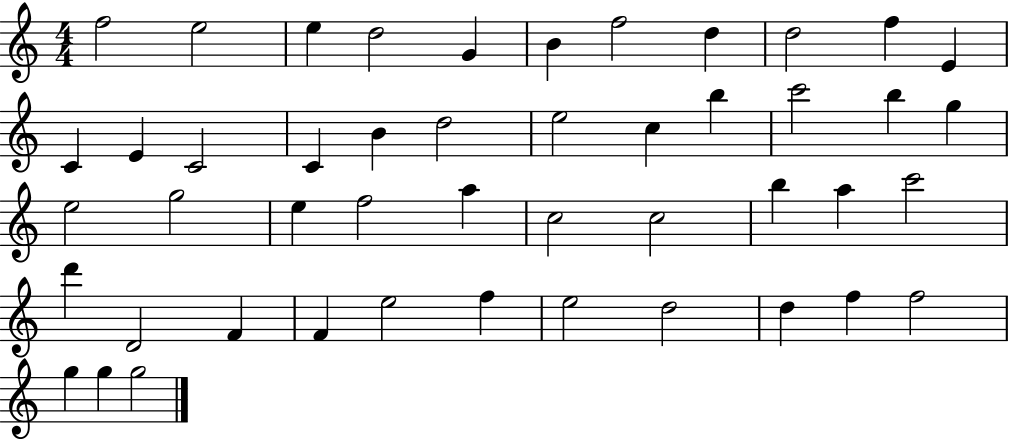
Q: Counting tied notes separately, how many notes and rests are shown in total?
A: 47